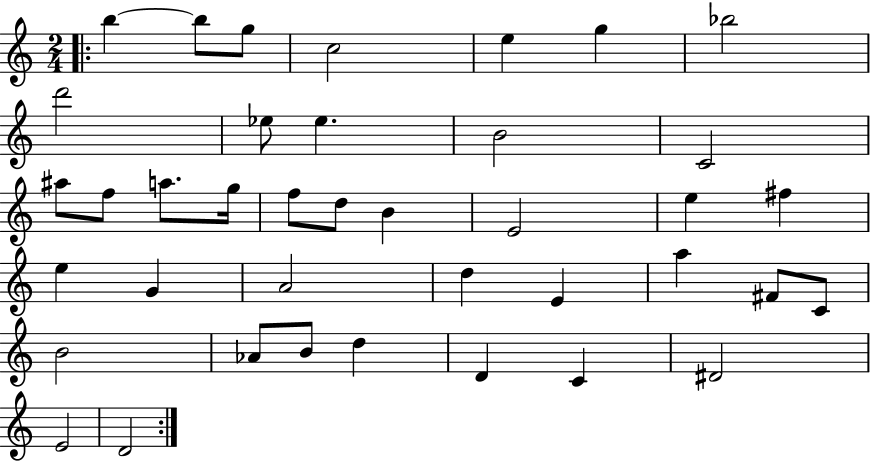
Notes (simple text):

B5/q B5/e G5/e C5/h E5/q G5/q Bb5/h D6/h Eb5/e Eb5/q. B4/h C4/h A#5/e F5/e A5/e. G5/s F5/e D5/e B4/q E4/h E5/q F#5/q E5/q G4/q A4/h D5/q E4/q A5/q F#4/e C4/e B4/h Ab4/e B4/e D5/q D4/q C4/q D#4/h E4/h D4/h